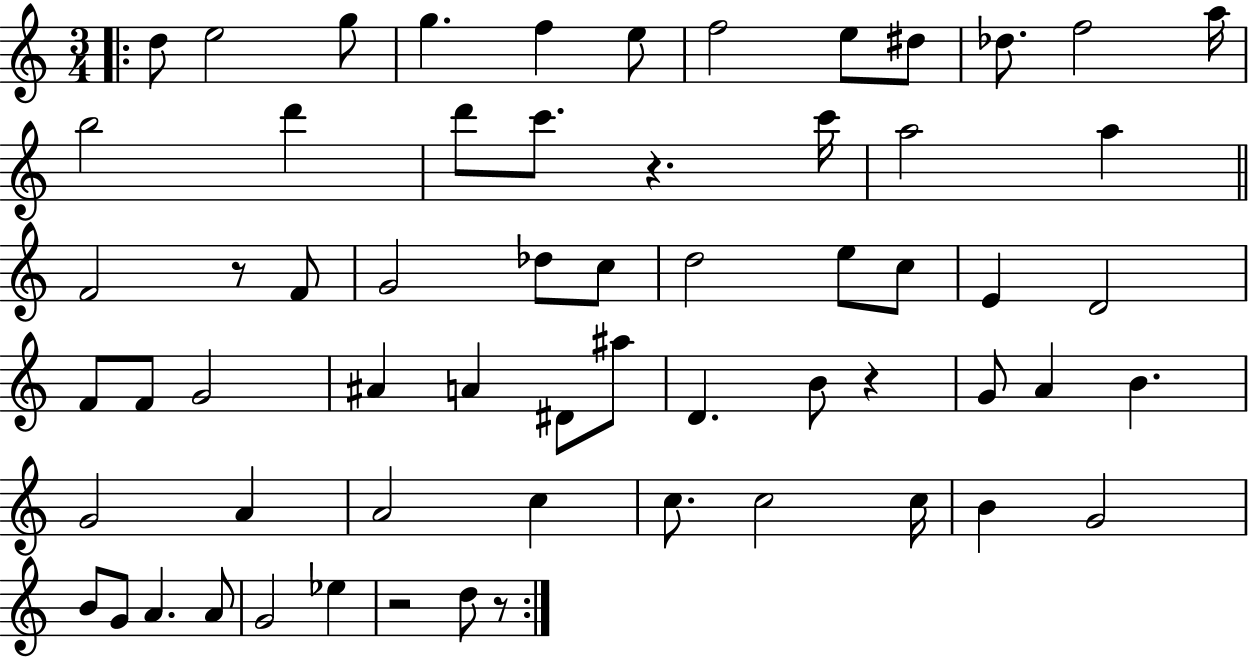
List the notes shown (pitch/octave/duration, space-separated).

D5/e E5/h G5/e G5/q. F5/q E5/e F5/h E5/e D#5/e Db5/e. F5/h A5/s B5/h D6/q D6/e C6/e. R/q. C6/s A5/h A5/q F4/h R/e F4/e G4/h Db5/e C5/e D5/h E5/e C5/e E4/q D4/h F4/e F4/e G4/h A#4/q A4/q D#4/e A#5/e D4/q. B4/e R/q G4/e A4/q B4/q. G4/h A4/q A4/h C5/q C5/e. C5/h C5/s B4/q G4/h B4/e G4/e A4/q. A4/e G4/h Eb5/q R/h D5/e R/e